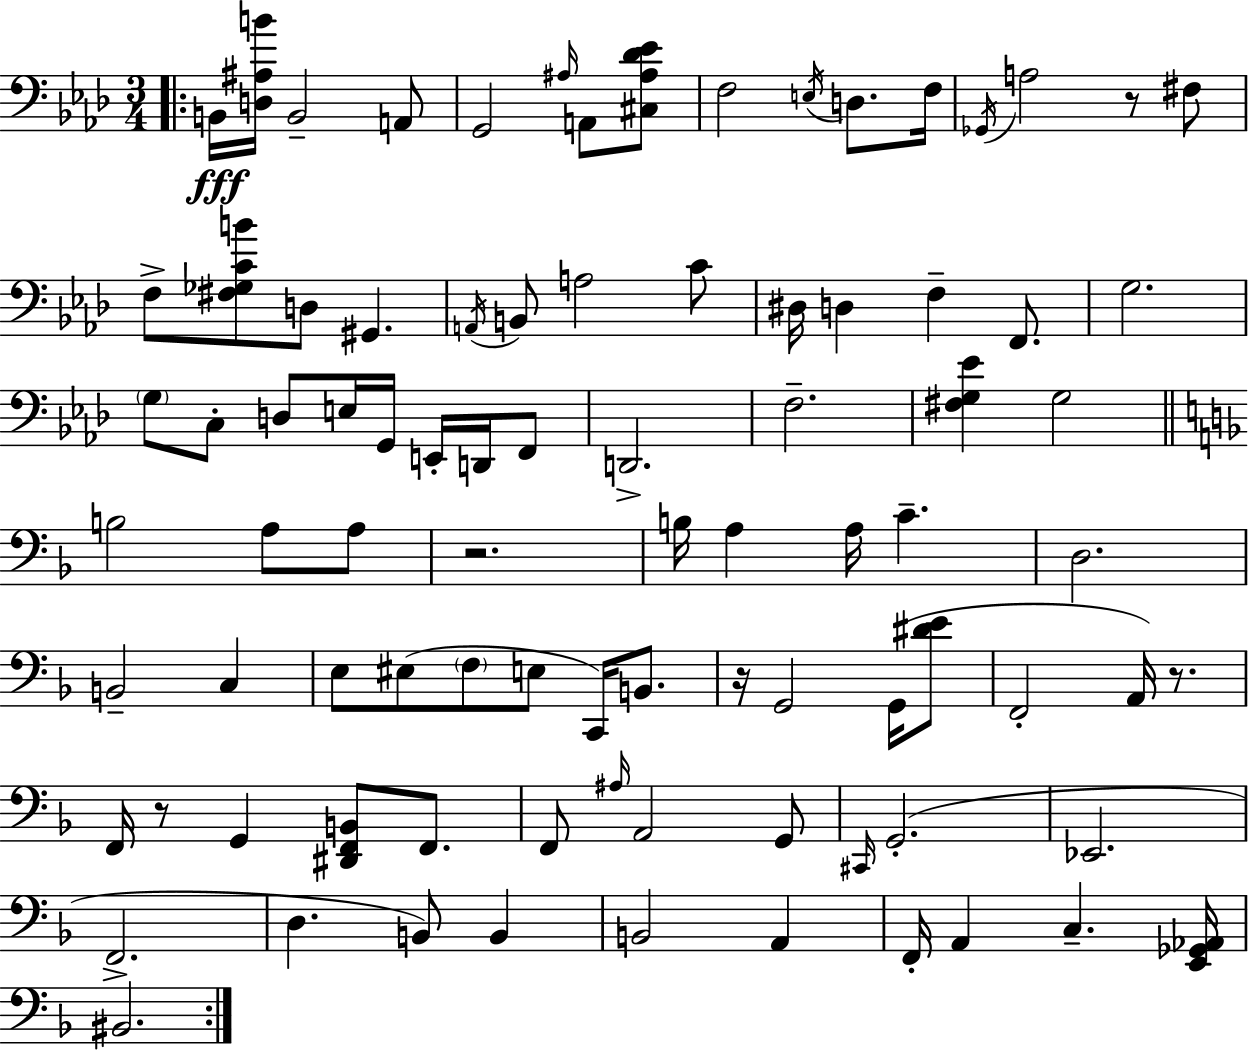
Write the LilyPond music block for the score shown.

{
  \clef bass
  \numericTimeSignature
  \time 3/4
  \key aes \major
  \repeat volta 2 { \bar ".|:" b,16\fff <d ais b'>16 b,2-- a,8 | g,2 \grace { ais16 } a,8 <cis ais des' ees'>8 | f2 \acciaccatura { e16 } d8. f16 | \acciaccatura { ges,16 } a2 r8 fis8 | \break f8-> <fis ges c' b'>8 d8 gis,4. | \acciaccatura { a,16 } b,8 a2 c'8 | dis16 d4 f4-- f,8. | g2. | \break \parenthesize g8 c8-. d8 e16 g,16 e,16-. d,16 f,8 | d,2.-> | f2.-- | <fis g ees'>4 g2 | \break \bar "||" \break \key d \minor b2 a8 a8 | r2. | b16 a4 a16 c'4.-- | d2. | \break b,2-- c4 | e8 eis8( \parenthesize f8 e8 c,16) b,8. | r16 g,2 g,16( <dis' e'>8 | f,2-. a,16) r8. | \break f,16 r8 g,4 <dis, f, b,>8 f,8. | f,8 \grace { ais16 } a,2 g,8 | \grace { cis,16 }( g,2.-. | ees,2. | \break f,2.-> | d4. b,8) b,4 | b,2 a,4 | f,16-. a,4 c4.-- <e, ges, aes,>16 | \break bis,2. | }
}